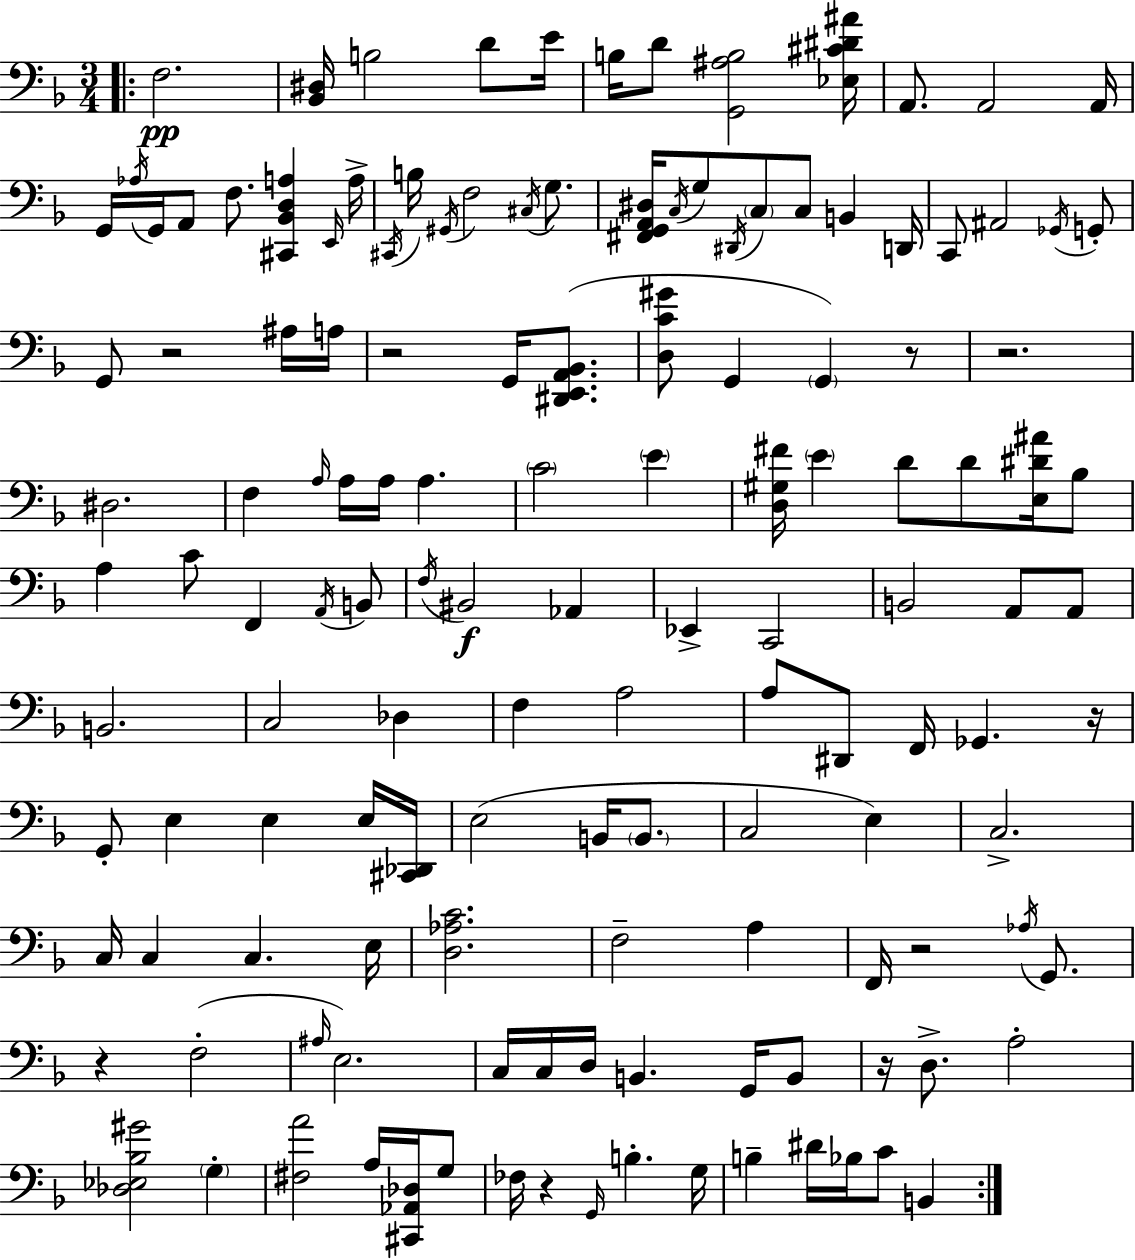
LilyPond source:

{
  \clef bass
  \numericTimeSignature
  \time 3/4
  \key d \minor
  \repeat volta 2 { \bar ".|:" f2.\pp | <bes, dis>16 b2 d'8 e'16 | b16 d'8 <g, ais b>2 <ees cis' dis' ais'>16 | a,8. a,2 a,16 | \break g,16 \acciaccatura { aes16 } g,16 a,8 f8. <cis, bes, d a>4 \grace { e,16 } a16-> | \acciaccatura { cis,16 } b16 \acciaccatura { gis,16 } f2 \acciaccatura { cis16 } g8. | <fis, g, a, dis>16 \acciaccatura { c16 } g8 \acciaccatura { dis,16 } \parenthesize c8 c8 b,4 d,16 | c,8 ais,2 \acciaccatura { ges,16 } g,8-. | \break g,8 r2 ais16 a16 | r2 g,16 <dis, e, a, bes,>8.( | <d c' gis'>8 g,4 \parenthesize g,4) r8 | r2. | \break dis2. | f4 \grace { a16 } a16 a16 a4. | \parenthesize c'2 \parenthesize e'4 | <d gis fis'>16 \parenthesize e'4 d'8 d'8 <e dis' ais'>16 bes8 | \break a4 c'8 f,4 \acciaccatura { a,16 } b,8 | \acciaccatura { f16 }\f bis,2 aes,4 | ees,4-> c,2 | b,2 a,8 a,8 | \break b,2. | c2 des4 | f4 a2 | a8 dis,8 f,16 ges,4. r16 | \break g,8-. e4 e4 e16 <cis, des,>16 | e2( b,16 \parenthesize b,8. | c2 e4) | c2.-> | \break c16 c4 c4. e16 | <d aes c'>2. | f2-- a4 | f,16 r2 \acciaccatura { aes16 } g,8. | \break r4 f2-.( | \grace { ais16 } e2.) | c16 c16 d16 b,4. g,16 b,8 | r16 d8.-> a2-. | \break <des ees bes gis'>2 \parenthesize g4-. | <fis a'>2 a16 <cis, aes, des>16 g8 | fes16 r4 \grace { g,16 } b4.-. g16 | b4-- dis'16 bes16 c'8 b,4 | \break }
}